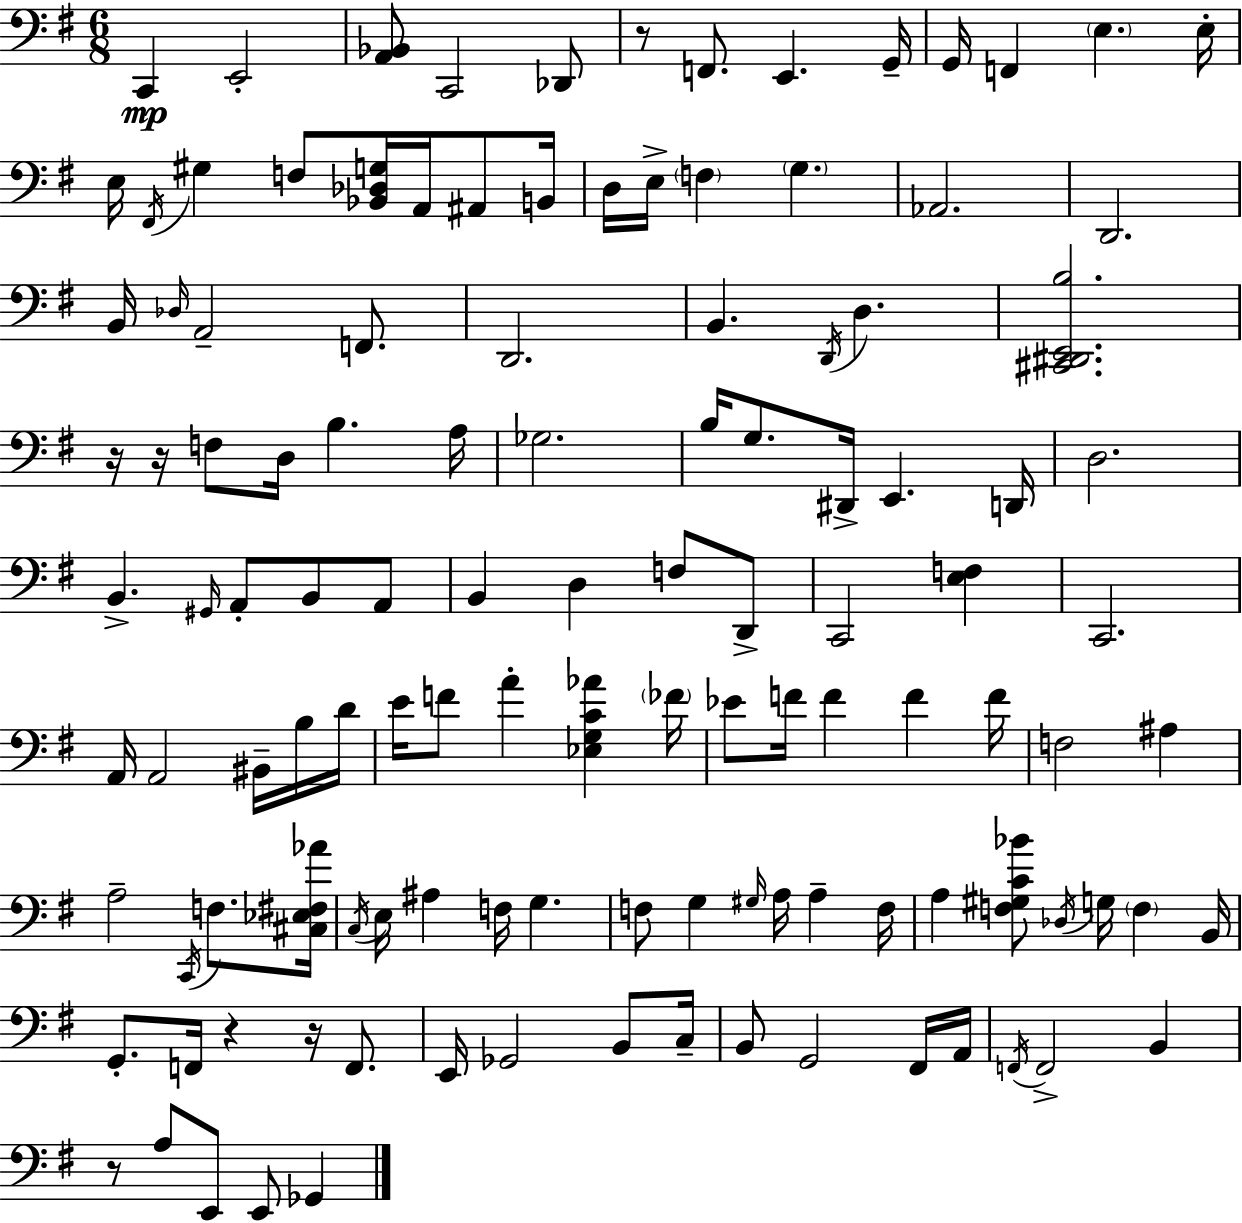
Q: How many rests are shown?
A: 6